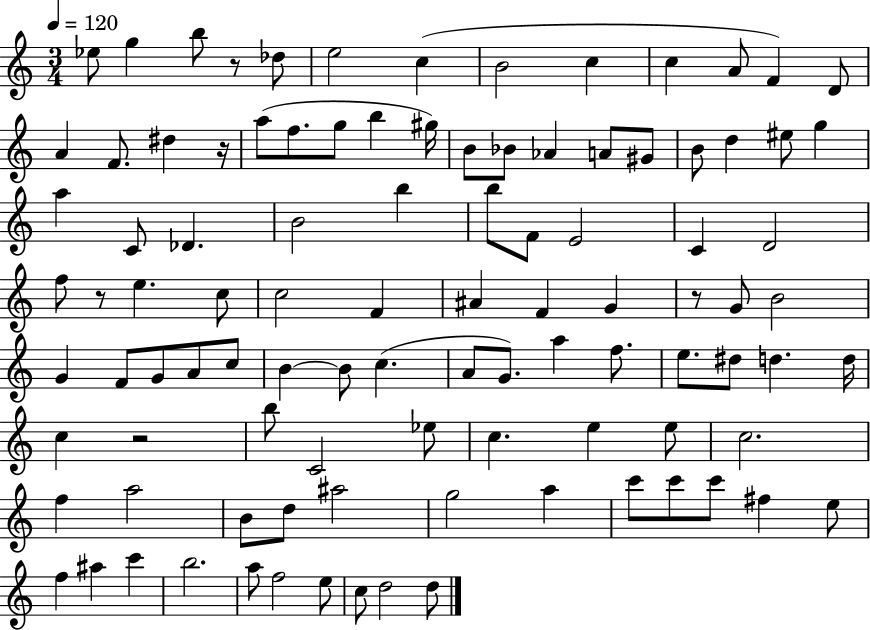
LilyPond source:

{
  \clef treble
  \numericTimeSignature
  \time 3/4
  \key c \major
  \tempo 4 = 120
  ees''8 g''4 b''8 r8 des''8 | e''2 c''4( | b'2 c''4 | c''4 a'8 f'4) d'8 | \break a'4 f'8. dis''4 r16 | a''8( f''8. g''8 b''4 gis''16) | b'8 bes'8 aes'4 a'8 gis'8 | b'8 d''4 eis''8 g''4 | \break a''4 c'8 des'4. | b'2 b''4 | b''8 f'8 e'2 | c'4 d'2 | \break f''8 r8 e''4. c''8 | c''2 f'4 | ais'4 f'4 g'4 | r8 g'8 b'2 | \break g'4 f'8 g'8 a'8 c''8 | b'4~ b'8 c''4.( | a'8 g'8.) a''4 f''8. | e''8. dis''8 d''4. d''16 | \break c''4 r2 | b''8 c'2 ees''8 | c''4. e''4 e''8 | c''2. | \break f''4 a''2 | b'8 d''8 ais''2 | g''2 a''4 | c'''8 c'''8 c'''8 fis''4 e''8 | \break f''4 ais''4 c'''4 | b''2. | a''8 f''2 e''8 | c''8 d''2 d''8 | \break \bar "|."
}